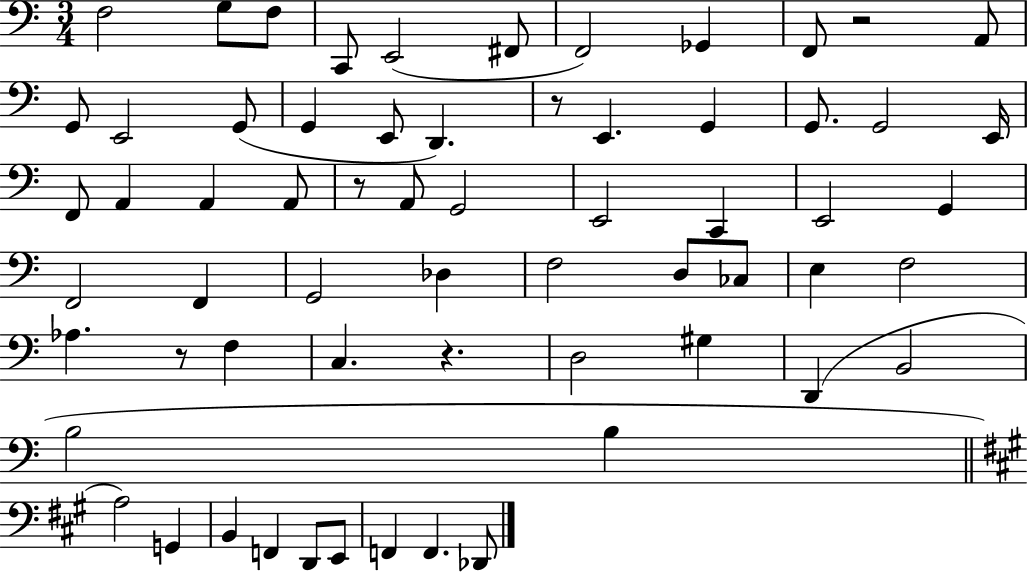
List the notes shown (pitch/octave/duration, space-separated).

F3/h G3/e F3/e C2/e E2/h F#2/e F2/h Gb2/q F2/e R/h A2/e G2/e E2/h G2/e G2/q E2/e D2/q. R/e E2/q. G2/q G2/e. G2/h E2/s F2/e A2/q A2/q A2/e R/e A2/e G2/h E2/h C2/q E2/h G2/q F2/h F2/q G2/h Db3/q F3/h D3/e Cb3/e E3/q F3/h Ab3/q. R/e F3/q C3/q. R/q. D3/h G#3/q D2/q B2/h B3/h B3/q A3/h G2/q B2/q F2/q D2/e E2/e F2/q F2/q. Db2/e